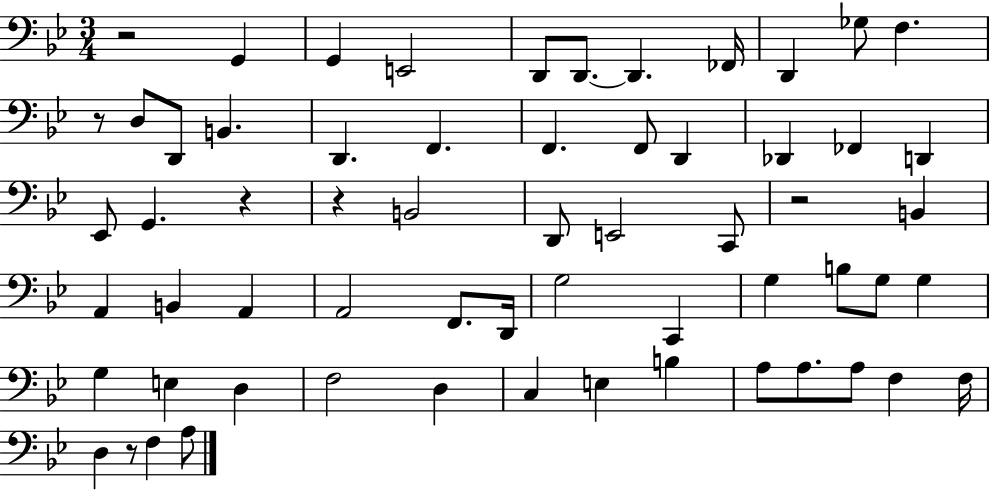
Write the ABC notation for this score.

X:1
T:
M:3/4
L:1/8
K:Bb clef=bass
z4 G,,2 | G,,2 =E,,4 | D,, D,,3/2- D,,3 _F,,/2 | D,,2 _G, F,3 |
z D, D,, =B,,3 | D,,3 F,,3 | F,,3 F,, D,,2 | _D,,2 _F,,2 =D,,2 |
E,, G,,3 z2 | z2 =B,,4 | D,, =E,,4 C,, | z4 =B,,2 |
A,,2 =B,,2 A,,2 | A,,4 F,,3/2 D,,/2 | G,4 C,,2 | G,2 =B, G, G,2 |
G,2 =E,2 D,2 | F,4 D,2 | C,2 =E,2 =B,2 | A, A,3/2 A, F,2 F,/2 |
D,2 z F,2 A, |]